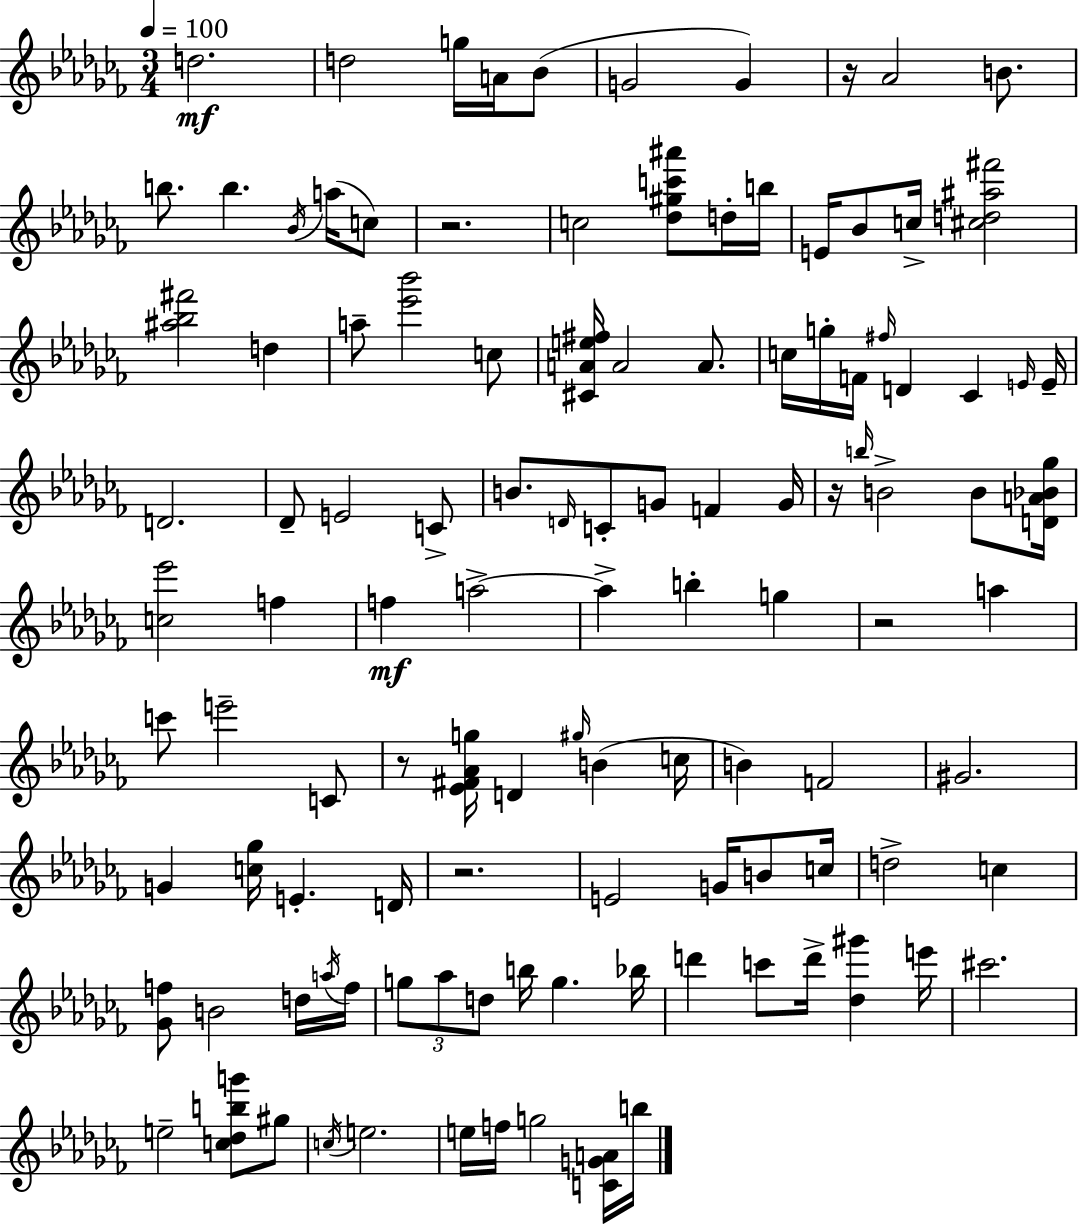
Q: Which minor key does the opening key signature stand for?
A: Ab minor